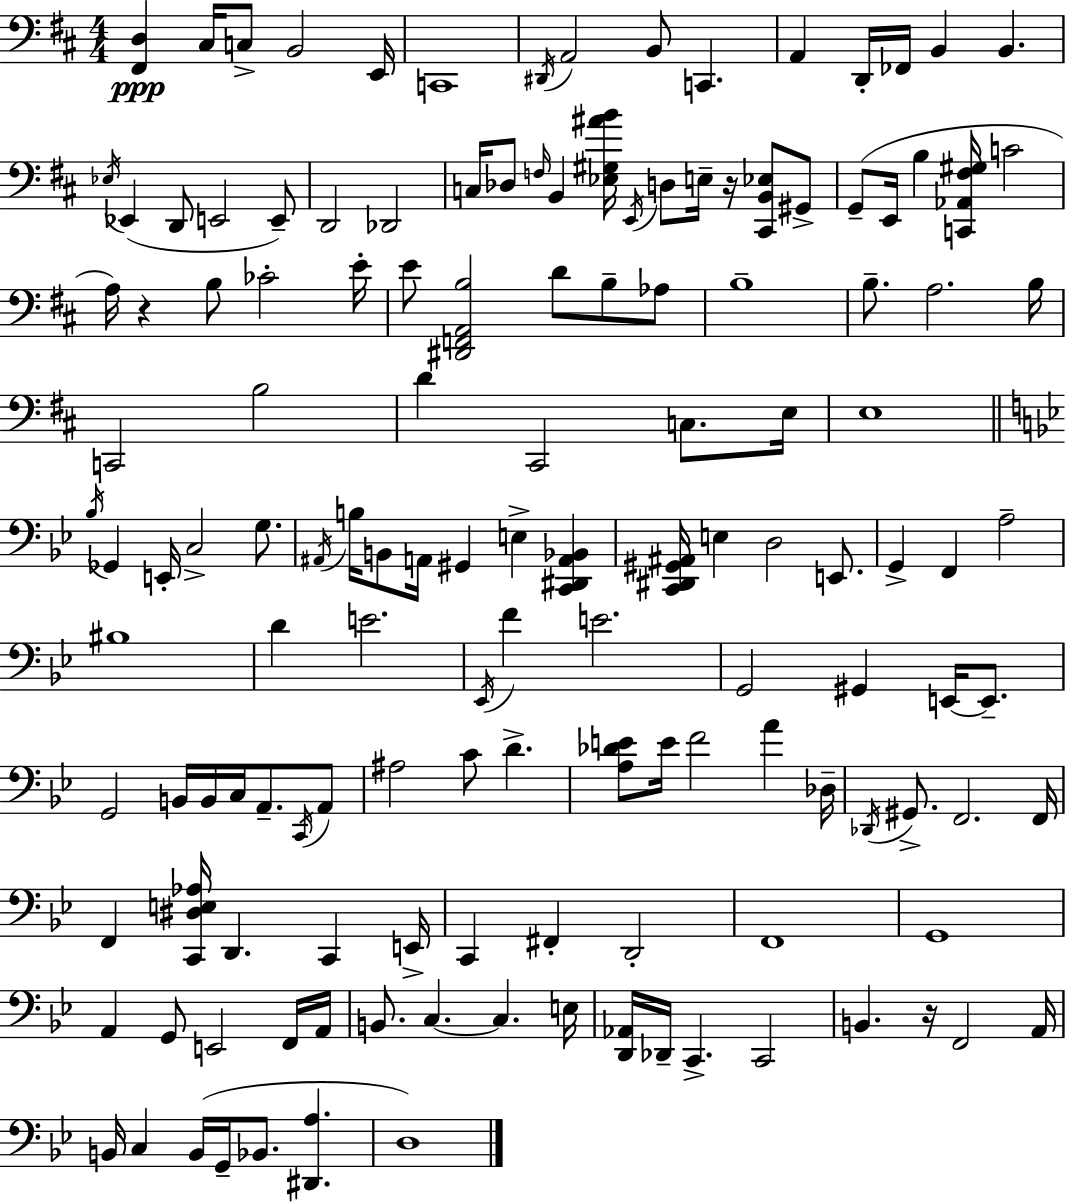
X:1
T:
M:4/4
L:1/8
K:D clef=bass
!ppp![F,,D,]2 C,/2 !accent!=C, B,,4 E,,/2 | =C,,8 | {/^D,,/2} A,,4 B,, =C,,3 | A,,2 .D,,/2 _F,,/2 B,,2 B,,3 |
{/_E,/2} (_E,,2 D,, =E,,4 !tenuto!=E,,) | D,,4 _D,,4 | =C,/2 _D, {=F,/2} B,,2 [_E,^G,^AB]/2 {/=E,,/2} =D, !tenuto!=E,/2 z/2 [^C,,B,,_E,] !accent!^G,, | (!tenuto!G,, E,,/2 B,2 [=C,,_A,,F,^G,]/2 =C4 |
A,/2) z2 B, ._C4 .E/2 | E [^D,,=F,,A,,B,]4 =D !tenuto!B, _A, | !tenuto!B,8 | !tenuto!B,3/2 A,6 B,/2 |
=C,,4 B,4 | D2 C,,4 =C,3/2 E,/2 | E,8 ||
K:Bb clef=bass
{/B,/2} _G,,2 .=E,,/2 !accent!C,4 =G,3/2 | {/^A,,/2} =B,/2 =B,, =A,,/2 ^G,,2 !accent!=E,2 [C,,^D,,=A,,_B,,]2 | [C,,^D,,^G,,^A,,]/2 =E,2 =D,4 =E,,3/2 | !accent!G,,2 F,,2 !tenuto!A,4 |
^B,8 | D2 =E6 | {/E,,/2} F2 =E6 | G,,4 ^G,,2 =E,,/2- !tenuto!=E,,3/2 |
G,,4 =B,,/2 =B,,/2 C,/2 !tenuto!A,,3/2 {/C,,/2} A,, | ^A,4 C !accent!D3 | [A,_D=E] =E/2 F4 A2 !tenuto!_D,/2 | {/_D,,/2} !accent!^G,,3/2 F,,6 F,,/2 |
F,,2 [C,,^D,=E,_A,]/2 =D,,3 C,,2 !accent!=E,,/2 | C,,2 .^F,,2 .D,,4 | F,,8 | G,,8 |
A,,2 G,, =E,,4 F,,/2 A,,/2 | =B,,3/2 C,3- C,3 =E,/2 | [D,,_A,,]/2 !tenuto!_D,,/2 !accent!C,,3 C,,4 | =B,,3 z/2 F,,4 A,,/2 |
=B,,/2 C,2 (=B,,/2 !tenuto!G,,/2 _B,,3/2 [^D,,A,]3 | D,8) |]